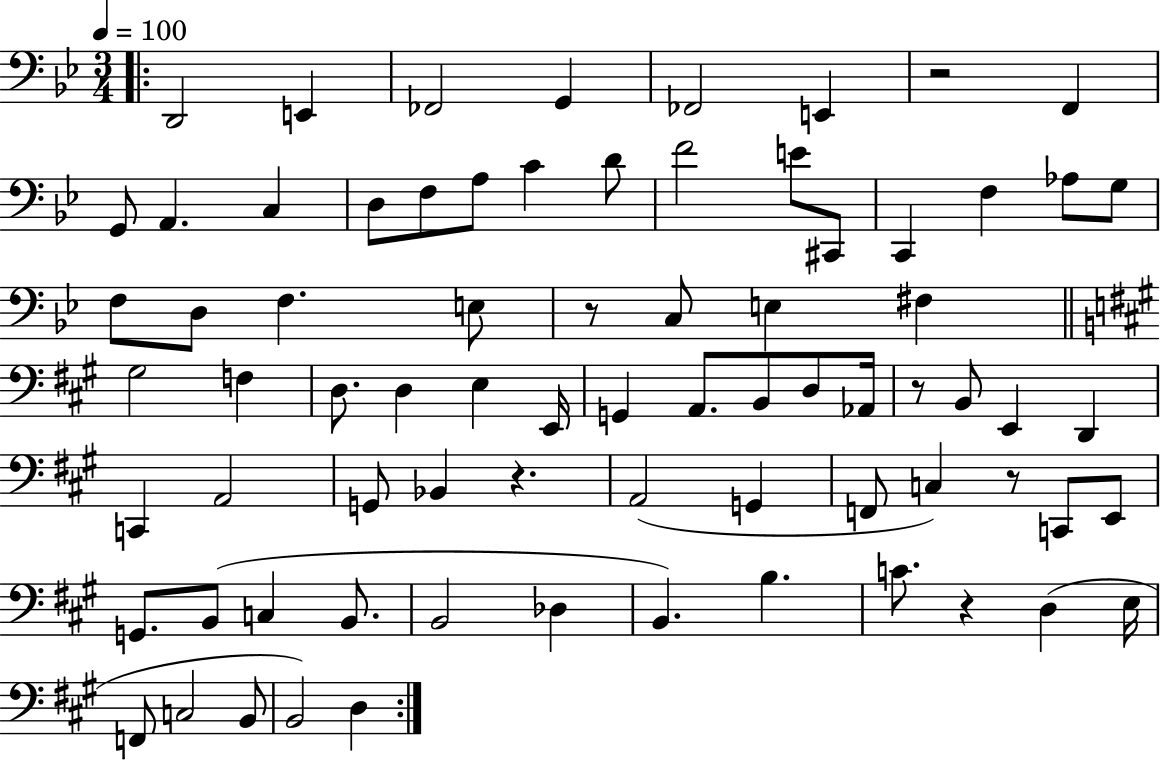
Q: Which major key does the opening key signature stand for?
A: Bb major